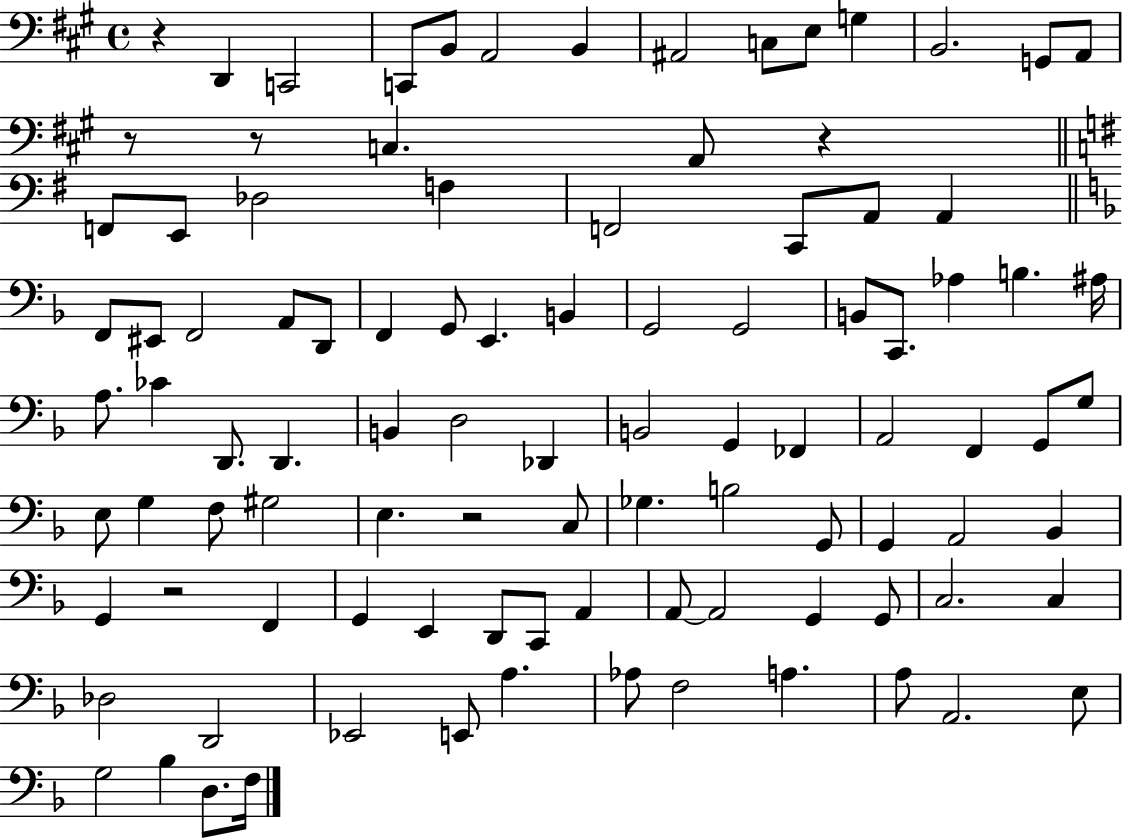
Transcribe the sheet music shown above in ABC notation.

X:1
T:
M:C
L:1/8
K:A clef=bass
z2 D,,2 =C,,4 | =C,, B,, A,,4 B,,2 | ^A,,4 =C, E, =G,2 | B,,6 =G,, A,, |
z z =C,3 A,, z2 ||
K:Em clef=bass
=F,, E,, _D,4 =F,2 | =F,,4 C,, A,, A,,2 ||
K:F clef=bass
F,, ^E,, F,,4 A,, D,, | F,,2 G,, E,,3 =B,,2 | G,,4 G,,4 | =B,, C,,3/2 _A,2 =B,3 ^A,/2 |
A,3/2 _C2 D,,3/2 D,,3 | =B,,2 D,4 _D,,2 | =B,,4 G,,2 _F,,2 | A,,4 F,,2 G,, G, |
E, G,2 F, ^G,4 | E,3 z4 C, | _G,3 =B,4 =G,, | G,,2 A,,4 B,,2 |
G,,2 z4 F,,2 | G,,2 E,,2 D,, C,, A,,2 | A,,- A,,4 G,,2 G,, | C,6 C,2 |
_D,4 =D,,4 | _E,,4 =E,, A,3 | _A, F,4 =A,3 | A, A,,6 E, |
G,4 B,2 D,3/2 F,/2 |]